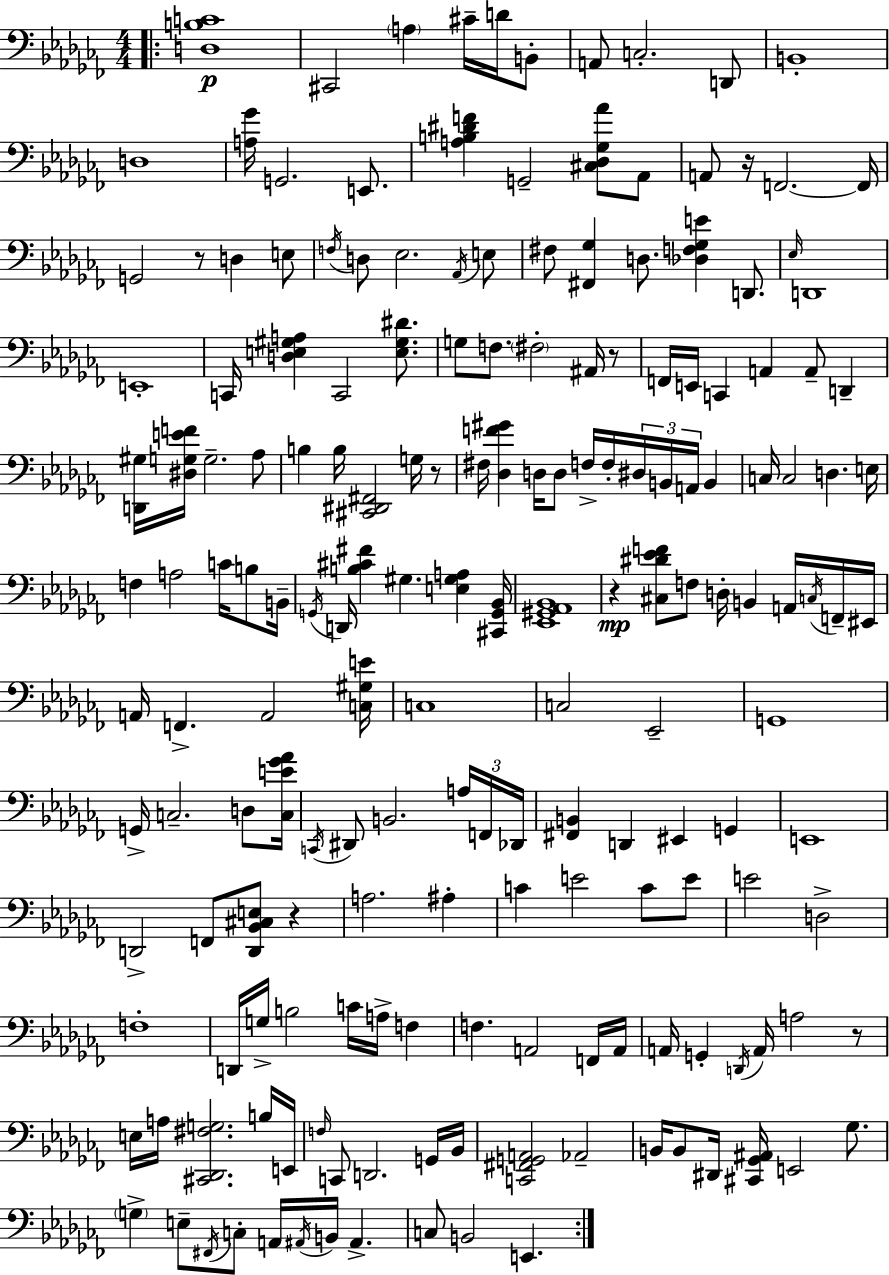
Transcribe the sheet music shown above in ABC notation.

X:1
T:
M:4/4
L:1/8
K:Abm clef=bass
|: !p![=D,=B,=C]8 | ^C,,4 =A,2 !tenuto!^C/2 =D/2 .=B,, | =A,, .=C,6 =D,, | .=B,,8 |
=D,8 | [=A,G]/2 =G,,6 =E,,3/2 | [=A,=B,^D=F]2 !tenuto!=G,,4 [^C,_D,_G,_A] _A,, | =A,, z/2 =F,,6- =F,,/2 |
=G,,4 z =D,2 =E, | {/=F,/2} =D, E,6 {/A,,/2} =E, | ^F, [^F,,G,]2 =D,3/2 [_D,=F,G,=E]2 =D,,3/2 | {E,/2} =D,,8 |
.=E,,8 | =C,,/2 [=D,=E,^G,=A,]2 =C,,4 [=E,^G,^D]3/2 | =G, =F,3/2 .^F,4 ^A,,/2 z | =F,,/2 =E,,/2 =C,,2 =A,,2 !tenuto!=A,, !tenuto!=D,,2 |
[=D,,^G,]/2 [^D,=G,=E=F]/2 !tenuto!=G,6 A, | =B,2 =B,/2 [^C,,^D,,^F,,]4 =G,/2 z | ^F,/2 [D,=F^G]2 =D,/2 =D, !accent!=F,/2 .=F,/2 (3^D,/2 =B,,/2 =A,,/2 =B,,2 | =C,/2 =C,4 =D,3 =E,/2 |
=F,2 =A,4 =C/2 =B, !tenuto!=B,,/2 | {/=G,,/2} =D,,/2 [=B,^C^F]2 ^G,3 [=E,^G,=A,]2 [^C,,=G,,_B,,]/2 | [E,,^G,,A,,B,,]8 | !mp!z2 [^C,^DE=F] =F, .=D,/2 =B,,2 =A,,/2 {/=C,/2} !tenuto!=F,,/2 ^E,,/2 |
=A,,/2 !accent!=F,,3 =A,,4 [=C,^G,=E]/2 | =C,8 | =C,4 !tenuto!E,,4 | =G,,8 |
!accent!=G,,/2 !tenuto!=C,6 =D, [=C,=E_GA]/2 | {/=C,,/2} ^D,, =B,,6 (3=A,/2 =F,,/2 _D,,/2 | [^F,,=B,,]2 =D,,2 ^E,,2 =G,,2 | =E,,8 |
!accent!=D,,4 =F,, [=D,,B,,^C,=E,] z2 | =A,6 .^A,2 | =C2 =E4 =C =E | =E4 !accent!=D,4 |
.=F,8 | =D,,/2 !accent!=G,/2 =B,4 =C/2 !accent!=A,/2 =F,2 | =F,3 =A,,4 =F,,/2 =A,,/2 | =A,,/2 .=G,,2 {/=D,,/2} =A,,/2 =A,4 z |
=E,/2 =A,/2 [^C,,D,,^F,=G,]6 =B,/2 =E,,/2 | {=F,/2} =C,, =D,,6 =G,,/2 B,,/2 | [=C,,^F,,=G,,=A,,]4 !tenuto!_A,,4 | =B,,/2 =B,, ^D,,/2 [^C,,G,,^A,,]/2 =E,,4 G,3/2 |
!accent!=G,2 !tenuto!=E, {/^F,,/2} .=C, =A,,/2 {/^A,,/2} =B,,/2 !accent!^A,,3 | =C, =B,,4 =E,,3 :|